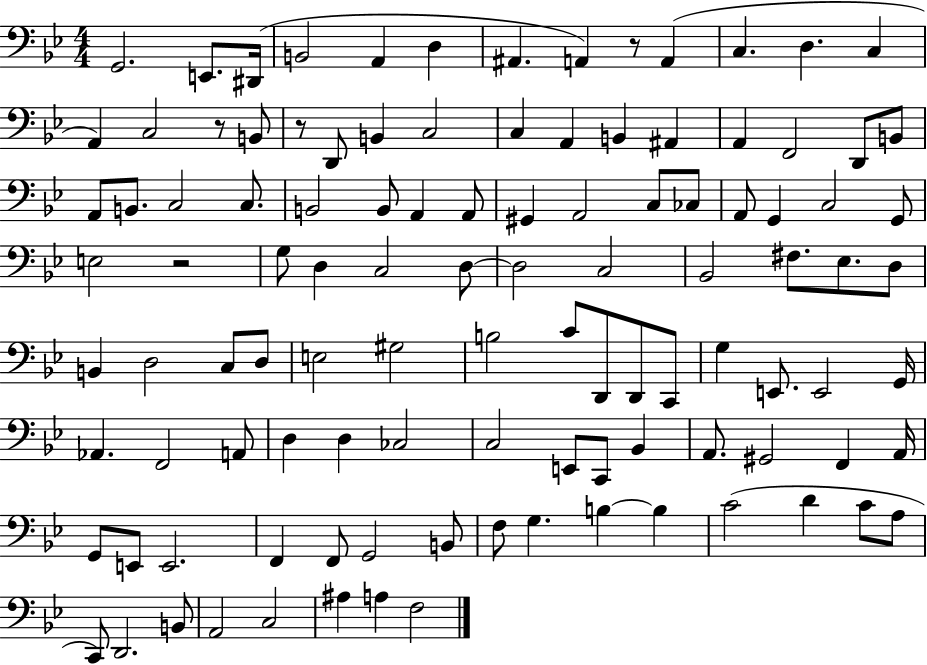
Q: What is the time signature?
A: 4/4